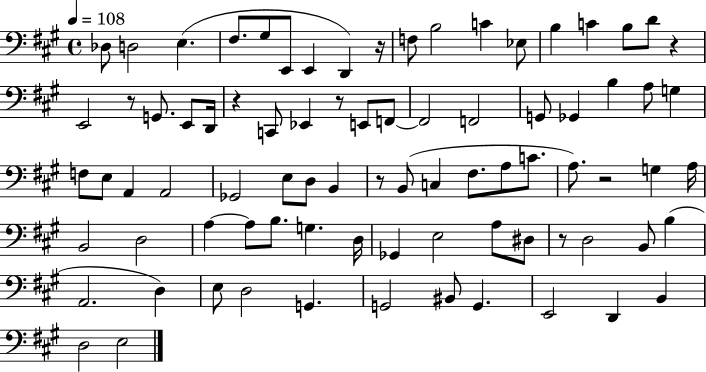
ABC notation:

X:1
T:
M:C
L:1/8
Q:1/4=108
K:A clef=bass
_D, =D,4 (E,3 | F,3/2 G, E,, E,,2 D,,2) z/2 | =F, B,4 =C2 _E, | B,2 =C2 B, D z2 |
E,,4 z =G,,3/2 E,, D,,/2 | z2 =C,, _E,,2 z =E,, =F,,- | =F,,4 =F,,4 | =G,, _G,,2 B,2 A, =G,2 |
=F, E, A,,2 A,,4 | _G,,4 E, D, B,,2 | z (B,, =C,2 F,3/2 A, =C3/2 | A,3/2) z4 =G,2 A,/2 |
B,,4 D,4 | A,2- A, B,3/2 =G,3 D,/2 | _G,,2 E,4 A, ^D, | z D,4 B,, (B,2 |
A,,6 D,2) | E, D,4 =G,,3 | =G,,4 ^B,, =G,,3 | E,,4 D,,2 B,,2 |
D,4 E,4 |]